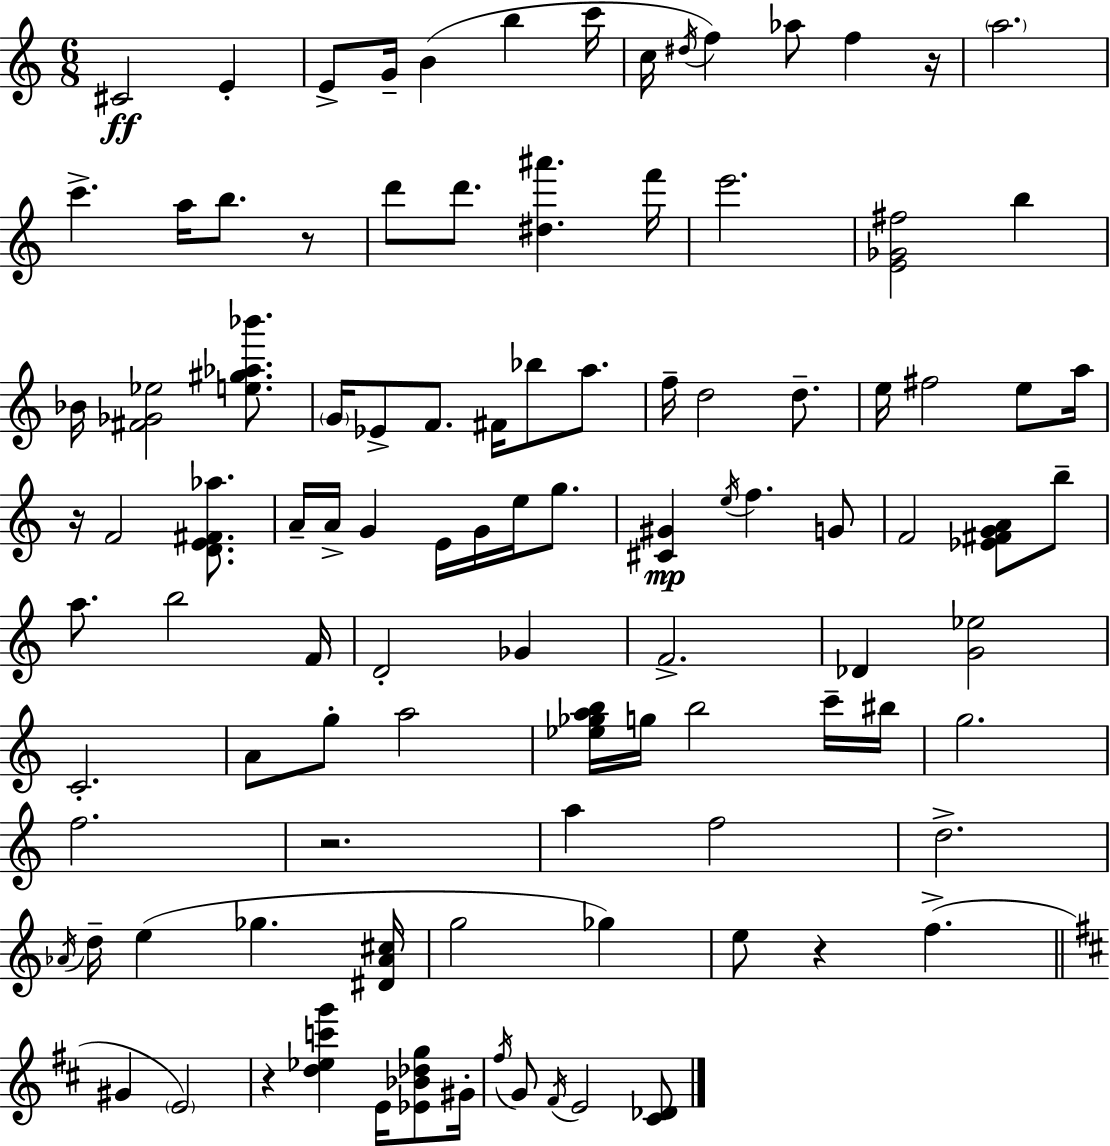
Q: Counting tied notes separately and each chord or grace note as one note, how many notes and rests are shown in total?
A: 103